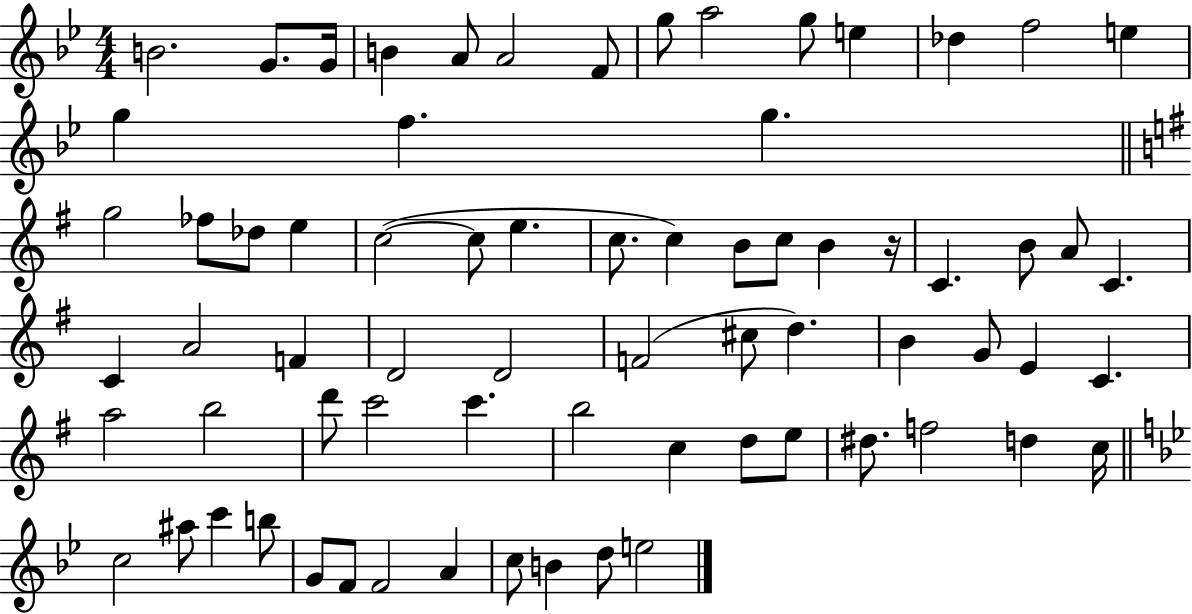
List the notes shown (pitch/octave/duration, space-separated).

B4/h. G4/e. G4/s B4/q A4/e A4/h F4/e G5/e A5/h G5/e E5/q Db5/q F5/h E5/q G5/q F5/q. G5/q. G5/h Fb5/e Db5/e E5/q C5/h C5/e E5/q. C5/e. C5/q B4/e C5/e B4/q R/s C4/q. B4/e A4/e C4/q. C4/q A4/h F4/q D4/h D4/h F4/h C#5/e D5/q. B4/q G4/e E4/q C4/q. A5/h B5/h D6/e C6/h C6/q. B5/h C5/q D5/e E5/e D#5/e. F5/h D5/q C5/s C5/h A#5/e C6/q B5/e G4/e F4/e F4/h A4/q C5/e B4/q D5/e E5/h